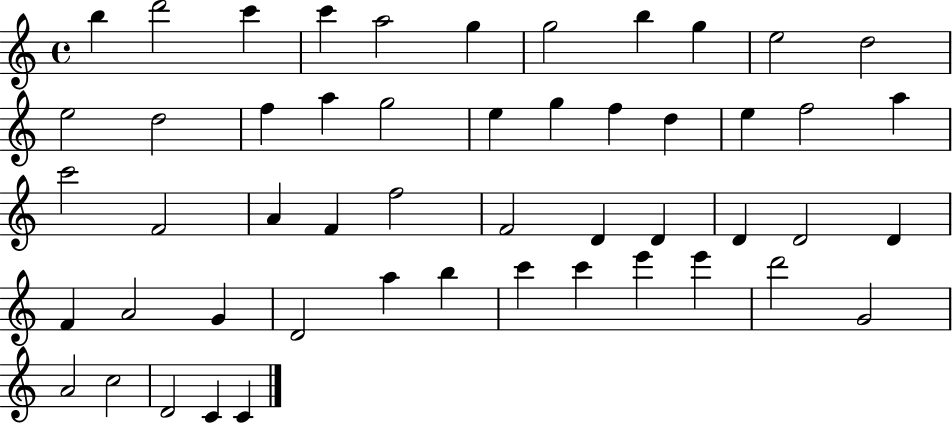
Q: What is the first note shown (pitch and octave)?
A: B5